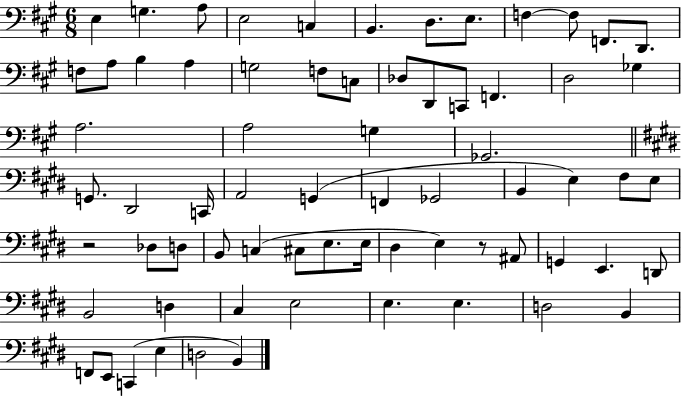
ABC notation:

X:1
T:
M:6/8
L:1/8
K:A clef=bass
E,2 =G,3 A, | E,4 =C,2 | B,,3 D,3/2 E,3/2 | =F,2- =F, =F,,3/2 D,,3/2 |
=F, A, B,2 A,2 | =G,4 =F, =C, | _D, =D,, =C,, =F,,3 | D,4 _G,2 |
A,6 | A,4 =G,2 | _G,,6 ||
K:E clef=bass
=G,,3/2 D,,4 =C,,/2 | A,,4 (=G,,2 | =F,,2 _G,,4 | B,,2 E,2) F, E, |
z4 _D, =D, | B,, (=C,2 ^C, E,3/2 E,/2 | D,2 E,2) z ^A,, | =G,,2 E,,3 =D,, |
B,,4 =D,2 | C,2 E,4 | E,3 E,3 | =D,4 B,,2 |
=F,, E,, (=C,,2 E,2 | =D,4 B,,2) |]